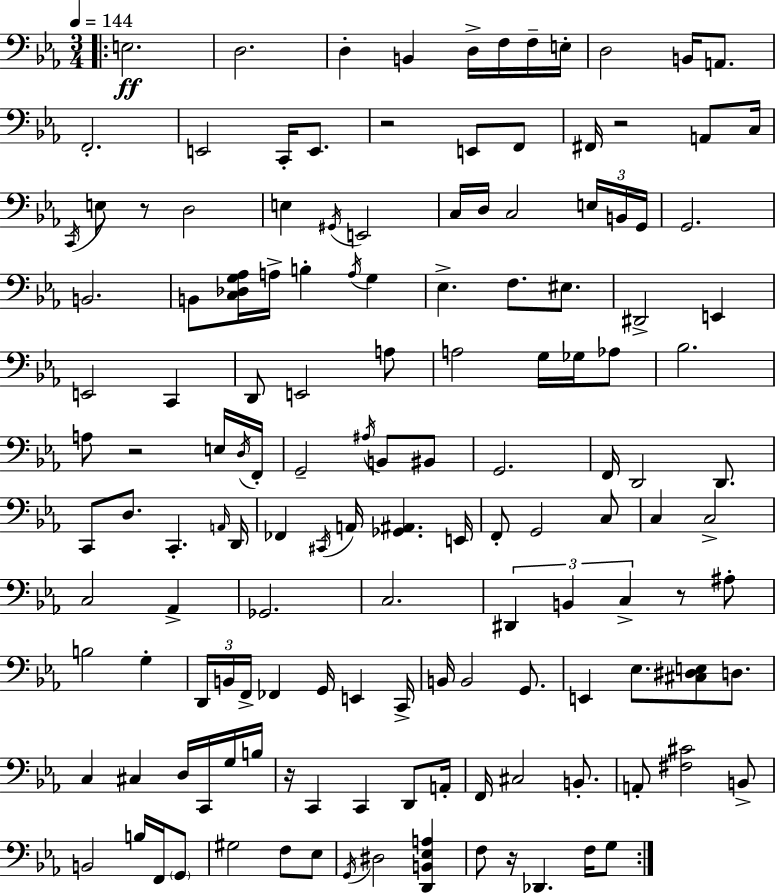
X:1
T:
M:3/4
L:1/8
Q:1/4=144
K:Cm clef=bass
|: !ff!=E,6 | D,6 | .D,2 =B,,2 !accent!D,/2 F,/2 !tenuto!F,/2 .=E,/2 | D,4 =B,,/2 =A,,3/2 |
.F,,6 | =E,,4 .C,,/2 =E,,3/2 | z4 =E,, F,, | ^F,,/2 z4 =A,, C,/2 |
{/C,,/2} =E, z D,4 | =E,2 {/^G,,/2} =E,,4 | C,/2 D,/2 C,4 (3=E,/2 =B,,/2 G,,/2 | G,,6 |
=B,,6 | =B,, [C,_D,G,A,]/2 !accent!=A,/2 .=B,2 {/=A,/2} G,2 | !accent!E,3 F,3/2 ^E,3/2 | !accent!^D,,4 =E,,2 |
=E,,4 C,,2 | D,, =E,,4 =A, | =A,4 G,/2 _G,/2 _A, | B,6 |
=A, z4 =E,/2 {/D,/2} .F,,/2 | !tenuto!G,,4 {/^A,/2} =B,, ^B,, | G,,6 | F,,/2 D,,4 D,,3/2 |
C,, D,3/2 .C,,3 {=A,,/2} D,,/2 | _F,,2 {/^C,,/2} =A,,/2 [_G,,^A,,]3 =E,,/2 | .F,, G,,4 C, | C,2 !accent!C,4 |
C,4 !accent!A,,2 | _G,,6 | C,6 | (3^D,,2 =B,,2 !accent!C,2 z .^A, |
=B,4 .G,2 | (3D,,/2 =B,,/2 !accent!F,,/2 _F,,2 G,,/2 =E,,2 !accent!C,,/2 | =B,,/2 =B,,4 G,,3/2 | =E,,2 _E,3/2 [^C,^D,=E,] =D,3/2 |
C,2 ^C,2 D,/2 =C,,/2 G,/2 =B,/2 | z/2 C,,2 C,,2 D,, .=A,,/2 | F,,/2 ^C,4 .=B,,3/2 | .=A,, [^F,^C]4 !accent!=B,, |
=B,,4 =B,/2 F,,/2 G,, | ^G,4 F, E, | {/G,,/2} ^D,4 [=D,,=B,,E,=A,]2 | F, z/2 _D,,3 F,/2 G, :|